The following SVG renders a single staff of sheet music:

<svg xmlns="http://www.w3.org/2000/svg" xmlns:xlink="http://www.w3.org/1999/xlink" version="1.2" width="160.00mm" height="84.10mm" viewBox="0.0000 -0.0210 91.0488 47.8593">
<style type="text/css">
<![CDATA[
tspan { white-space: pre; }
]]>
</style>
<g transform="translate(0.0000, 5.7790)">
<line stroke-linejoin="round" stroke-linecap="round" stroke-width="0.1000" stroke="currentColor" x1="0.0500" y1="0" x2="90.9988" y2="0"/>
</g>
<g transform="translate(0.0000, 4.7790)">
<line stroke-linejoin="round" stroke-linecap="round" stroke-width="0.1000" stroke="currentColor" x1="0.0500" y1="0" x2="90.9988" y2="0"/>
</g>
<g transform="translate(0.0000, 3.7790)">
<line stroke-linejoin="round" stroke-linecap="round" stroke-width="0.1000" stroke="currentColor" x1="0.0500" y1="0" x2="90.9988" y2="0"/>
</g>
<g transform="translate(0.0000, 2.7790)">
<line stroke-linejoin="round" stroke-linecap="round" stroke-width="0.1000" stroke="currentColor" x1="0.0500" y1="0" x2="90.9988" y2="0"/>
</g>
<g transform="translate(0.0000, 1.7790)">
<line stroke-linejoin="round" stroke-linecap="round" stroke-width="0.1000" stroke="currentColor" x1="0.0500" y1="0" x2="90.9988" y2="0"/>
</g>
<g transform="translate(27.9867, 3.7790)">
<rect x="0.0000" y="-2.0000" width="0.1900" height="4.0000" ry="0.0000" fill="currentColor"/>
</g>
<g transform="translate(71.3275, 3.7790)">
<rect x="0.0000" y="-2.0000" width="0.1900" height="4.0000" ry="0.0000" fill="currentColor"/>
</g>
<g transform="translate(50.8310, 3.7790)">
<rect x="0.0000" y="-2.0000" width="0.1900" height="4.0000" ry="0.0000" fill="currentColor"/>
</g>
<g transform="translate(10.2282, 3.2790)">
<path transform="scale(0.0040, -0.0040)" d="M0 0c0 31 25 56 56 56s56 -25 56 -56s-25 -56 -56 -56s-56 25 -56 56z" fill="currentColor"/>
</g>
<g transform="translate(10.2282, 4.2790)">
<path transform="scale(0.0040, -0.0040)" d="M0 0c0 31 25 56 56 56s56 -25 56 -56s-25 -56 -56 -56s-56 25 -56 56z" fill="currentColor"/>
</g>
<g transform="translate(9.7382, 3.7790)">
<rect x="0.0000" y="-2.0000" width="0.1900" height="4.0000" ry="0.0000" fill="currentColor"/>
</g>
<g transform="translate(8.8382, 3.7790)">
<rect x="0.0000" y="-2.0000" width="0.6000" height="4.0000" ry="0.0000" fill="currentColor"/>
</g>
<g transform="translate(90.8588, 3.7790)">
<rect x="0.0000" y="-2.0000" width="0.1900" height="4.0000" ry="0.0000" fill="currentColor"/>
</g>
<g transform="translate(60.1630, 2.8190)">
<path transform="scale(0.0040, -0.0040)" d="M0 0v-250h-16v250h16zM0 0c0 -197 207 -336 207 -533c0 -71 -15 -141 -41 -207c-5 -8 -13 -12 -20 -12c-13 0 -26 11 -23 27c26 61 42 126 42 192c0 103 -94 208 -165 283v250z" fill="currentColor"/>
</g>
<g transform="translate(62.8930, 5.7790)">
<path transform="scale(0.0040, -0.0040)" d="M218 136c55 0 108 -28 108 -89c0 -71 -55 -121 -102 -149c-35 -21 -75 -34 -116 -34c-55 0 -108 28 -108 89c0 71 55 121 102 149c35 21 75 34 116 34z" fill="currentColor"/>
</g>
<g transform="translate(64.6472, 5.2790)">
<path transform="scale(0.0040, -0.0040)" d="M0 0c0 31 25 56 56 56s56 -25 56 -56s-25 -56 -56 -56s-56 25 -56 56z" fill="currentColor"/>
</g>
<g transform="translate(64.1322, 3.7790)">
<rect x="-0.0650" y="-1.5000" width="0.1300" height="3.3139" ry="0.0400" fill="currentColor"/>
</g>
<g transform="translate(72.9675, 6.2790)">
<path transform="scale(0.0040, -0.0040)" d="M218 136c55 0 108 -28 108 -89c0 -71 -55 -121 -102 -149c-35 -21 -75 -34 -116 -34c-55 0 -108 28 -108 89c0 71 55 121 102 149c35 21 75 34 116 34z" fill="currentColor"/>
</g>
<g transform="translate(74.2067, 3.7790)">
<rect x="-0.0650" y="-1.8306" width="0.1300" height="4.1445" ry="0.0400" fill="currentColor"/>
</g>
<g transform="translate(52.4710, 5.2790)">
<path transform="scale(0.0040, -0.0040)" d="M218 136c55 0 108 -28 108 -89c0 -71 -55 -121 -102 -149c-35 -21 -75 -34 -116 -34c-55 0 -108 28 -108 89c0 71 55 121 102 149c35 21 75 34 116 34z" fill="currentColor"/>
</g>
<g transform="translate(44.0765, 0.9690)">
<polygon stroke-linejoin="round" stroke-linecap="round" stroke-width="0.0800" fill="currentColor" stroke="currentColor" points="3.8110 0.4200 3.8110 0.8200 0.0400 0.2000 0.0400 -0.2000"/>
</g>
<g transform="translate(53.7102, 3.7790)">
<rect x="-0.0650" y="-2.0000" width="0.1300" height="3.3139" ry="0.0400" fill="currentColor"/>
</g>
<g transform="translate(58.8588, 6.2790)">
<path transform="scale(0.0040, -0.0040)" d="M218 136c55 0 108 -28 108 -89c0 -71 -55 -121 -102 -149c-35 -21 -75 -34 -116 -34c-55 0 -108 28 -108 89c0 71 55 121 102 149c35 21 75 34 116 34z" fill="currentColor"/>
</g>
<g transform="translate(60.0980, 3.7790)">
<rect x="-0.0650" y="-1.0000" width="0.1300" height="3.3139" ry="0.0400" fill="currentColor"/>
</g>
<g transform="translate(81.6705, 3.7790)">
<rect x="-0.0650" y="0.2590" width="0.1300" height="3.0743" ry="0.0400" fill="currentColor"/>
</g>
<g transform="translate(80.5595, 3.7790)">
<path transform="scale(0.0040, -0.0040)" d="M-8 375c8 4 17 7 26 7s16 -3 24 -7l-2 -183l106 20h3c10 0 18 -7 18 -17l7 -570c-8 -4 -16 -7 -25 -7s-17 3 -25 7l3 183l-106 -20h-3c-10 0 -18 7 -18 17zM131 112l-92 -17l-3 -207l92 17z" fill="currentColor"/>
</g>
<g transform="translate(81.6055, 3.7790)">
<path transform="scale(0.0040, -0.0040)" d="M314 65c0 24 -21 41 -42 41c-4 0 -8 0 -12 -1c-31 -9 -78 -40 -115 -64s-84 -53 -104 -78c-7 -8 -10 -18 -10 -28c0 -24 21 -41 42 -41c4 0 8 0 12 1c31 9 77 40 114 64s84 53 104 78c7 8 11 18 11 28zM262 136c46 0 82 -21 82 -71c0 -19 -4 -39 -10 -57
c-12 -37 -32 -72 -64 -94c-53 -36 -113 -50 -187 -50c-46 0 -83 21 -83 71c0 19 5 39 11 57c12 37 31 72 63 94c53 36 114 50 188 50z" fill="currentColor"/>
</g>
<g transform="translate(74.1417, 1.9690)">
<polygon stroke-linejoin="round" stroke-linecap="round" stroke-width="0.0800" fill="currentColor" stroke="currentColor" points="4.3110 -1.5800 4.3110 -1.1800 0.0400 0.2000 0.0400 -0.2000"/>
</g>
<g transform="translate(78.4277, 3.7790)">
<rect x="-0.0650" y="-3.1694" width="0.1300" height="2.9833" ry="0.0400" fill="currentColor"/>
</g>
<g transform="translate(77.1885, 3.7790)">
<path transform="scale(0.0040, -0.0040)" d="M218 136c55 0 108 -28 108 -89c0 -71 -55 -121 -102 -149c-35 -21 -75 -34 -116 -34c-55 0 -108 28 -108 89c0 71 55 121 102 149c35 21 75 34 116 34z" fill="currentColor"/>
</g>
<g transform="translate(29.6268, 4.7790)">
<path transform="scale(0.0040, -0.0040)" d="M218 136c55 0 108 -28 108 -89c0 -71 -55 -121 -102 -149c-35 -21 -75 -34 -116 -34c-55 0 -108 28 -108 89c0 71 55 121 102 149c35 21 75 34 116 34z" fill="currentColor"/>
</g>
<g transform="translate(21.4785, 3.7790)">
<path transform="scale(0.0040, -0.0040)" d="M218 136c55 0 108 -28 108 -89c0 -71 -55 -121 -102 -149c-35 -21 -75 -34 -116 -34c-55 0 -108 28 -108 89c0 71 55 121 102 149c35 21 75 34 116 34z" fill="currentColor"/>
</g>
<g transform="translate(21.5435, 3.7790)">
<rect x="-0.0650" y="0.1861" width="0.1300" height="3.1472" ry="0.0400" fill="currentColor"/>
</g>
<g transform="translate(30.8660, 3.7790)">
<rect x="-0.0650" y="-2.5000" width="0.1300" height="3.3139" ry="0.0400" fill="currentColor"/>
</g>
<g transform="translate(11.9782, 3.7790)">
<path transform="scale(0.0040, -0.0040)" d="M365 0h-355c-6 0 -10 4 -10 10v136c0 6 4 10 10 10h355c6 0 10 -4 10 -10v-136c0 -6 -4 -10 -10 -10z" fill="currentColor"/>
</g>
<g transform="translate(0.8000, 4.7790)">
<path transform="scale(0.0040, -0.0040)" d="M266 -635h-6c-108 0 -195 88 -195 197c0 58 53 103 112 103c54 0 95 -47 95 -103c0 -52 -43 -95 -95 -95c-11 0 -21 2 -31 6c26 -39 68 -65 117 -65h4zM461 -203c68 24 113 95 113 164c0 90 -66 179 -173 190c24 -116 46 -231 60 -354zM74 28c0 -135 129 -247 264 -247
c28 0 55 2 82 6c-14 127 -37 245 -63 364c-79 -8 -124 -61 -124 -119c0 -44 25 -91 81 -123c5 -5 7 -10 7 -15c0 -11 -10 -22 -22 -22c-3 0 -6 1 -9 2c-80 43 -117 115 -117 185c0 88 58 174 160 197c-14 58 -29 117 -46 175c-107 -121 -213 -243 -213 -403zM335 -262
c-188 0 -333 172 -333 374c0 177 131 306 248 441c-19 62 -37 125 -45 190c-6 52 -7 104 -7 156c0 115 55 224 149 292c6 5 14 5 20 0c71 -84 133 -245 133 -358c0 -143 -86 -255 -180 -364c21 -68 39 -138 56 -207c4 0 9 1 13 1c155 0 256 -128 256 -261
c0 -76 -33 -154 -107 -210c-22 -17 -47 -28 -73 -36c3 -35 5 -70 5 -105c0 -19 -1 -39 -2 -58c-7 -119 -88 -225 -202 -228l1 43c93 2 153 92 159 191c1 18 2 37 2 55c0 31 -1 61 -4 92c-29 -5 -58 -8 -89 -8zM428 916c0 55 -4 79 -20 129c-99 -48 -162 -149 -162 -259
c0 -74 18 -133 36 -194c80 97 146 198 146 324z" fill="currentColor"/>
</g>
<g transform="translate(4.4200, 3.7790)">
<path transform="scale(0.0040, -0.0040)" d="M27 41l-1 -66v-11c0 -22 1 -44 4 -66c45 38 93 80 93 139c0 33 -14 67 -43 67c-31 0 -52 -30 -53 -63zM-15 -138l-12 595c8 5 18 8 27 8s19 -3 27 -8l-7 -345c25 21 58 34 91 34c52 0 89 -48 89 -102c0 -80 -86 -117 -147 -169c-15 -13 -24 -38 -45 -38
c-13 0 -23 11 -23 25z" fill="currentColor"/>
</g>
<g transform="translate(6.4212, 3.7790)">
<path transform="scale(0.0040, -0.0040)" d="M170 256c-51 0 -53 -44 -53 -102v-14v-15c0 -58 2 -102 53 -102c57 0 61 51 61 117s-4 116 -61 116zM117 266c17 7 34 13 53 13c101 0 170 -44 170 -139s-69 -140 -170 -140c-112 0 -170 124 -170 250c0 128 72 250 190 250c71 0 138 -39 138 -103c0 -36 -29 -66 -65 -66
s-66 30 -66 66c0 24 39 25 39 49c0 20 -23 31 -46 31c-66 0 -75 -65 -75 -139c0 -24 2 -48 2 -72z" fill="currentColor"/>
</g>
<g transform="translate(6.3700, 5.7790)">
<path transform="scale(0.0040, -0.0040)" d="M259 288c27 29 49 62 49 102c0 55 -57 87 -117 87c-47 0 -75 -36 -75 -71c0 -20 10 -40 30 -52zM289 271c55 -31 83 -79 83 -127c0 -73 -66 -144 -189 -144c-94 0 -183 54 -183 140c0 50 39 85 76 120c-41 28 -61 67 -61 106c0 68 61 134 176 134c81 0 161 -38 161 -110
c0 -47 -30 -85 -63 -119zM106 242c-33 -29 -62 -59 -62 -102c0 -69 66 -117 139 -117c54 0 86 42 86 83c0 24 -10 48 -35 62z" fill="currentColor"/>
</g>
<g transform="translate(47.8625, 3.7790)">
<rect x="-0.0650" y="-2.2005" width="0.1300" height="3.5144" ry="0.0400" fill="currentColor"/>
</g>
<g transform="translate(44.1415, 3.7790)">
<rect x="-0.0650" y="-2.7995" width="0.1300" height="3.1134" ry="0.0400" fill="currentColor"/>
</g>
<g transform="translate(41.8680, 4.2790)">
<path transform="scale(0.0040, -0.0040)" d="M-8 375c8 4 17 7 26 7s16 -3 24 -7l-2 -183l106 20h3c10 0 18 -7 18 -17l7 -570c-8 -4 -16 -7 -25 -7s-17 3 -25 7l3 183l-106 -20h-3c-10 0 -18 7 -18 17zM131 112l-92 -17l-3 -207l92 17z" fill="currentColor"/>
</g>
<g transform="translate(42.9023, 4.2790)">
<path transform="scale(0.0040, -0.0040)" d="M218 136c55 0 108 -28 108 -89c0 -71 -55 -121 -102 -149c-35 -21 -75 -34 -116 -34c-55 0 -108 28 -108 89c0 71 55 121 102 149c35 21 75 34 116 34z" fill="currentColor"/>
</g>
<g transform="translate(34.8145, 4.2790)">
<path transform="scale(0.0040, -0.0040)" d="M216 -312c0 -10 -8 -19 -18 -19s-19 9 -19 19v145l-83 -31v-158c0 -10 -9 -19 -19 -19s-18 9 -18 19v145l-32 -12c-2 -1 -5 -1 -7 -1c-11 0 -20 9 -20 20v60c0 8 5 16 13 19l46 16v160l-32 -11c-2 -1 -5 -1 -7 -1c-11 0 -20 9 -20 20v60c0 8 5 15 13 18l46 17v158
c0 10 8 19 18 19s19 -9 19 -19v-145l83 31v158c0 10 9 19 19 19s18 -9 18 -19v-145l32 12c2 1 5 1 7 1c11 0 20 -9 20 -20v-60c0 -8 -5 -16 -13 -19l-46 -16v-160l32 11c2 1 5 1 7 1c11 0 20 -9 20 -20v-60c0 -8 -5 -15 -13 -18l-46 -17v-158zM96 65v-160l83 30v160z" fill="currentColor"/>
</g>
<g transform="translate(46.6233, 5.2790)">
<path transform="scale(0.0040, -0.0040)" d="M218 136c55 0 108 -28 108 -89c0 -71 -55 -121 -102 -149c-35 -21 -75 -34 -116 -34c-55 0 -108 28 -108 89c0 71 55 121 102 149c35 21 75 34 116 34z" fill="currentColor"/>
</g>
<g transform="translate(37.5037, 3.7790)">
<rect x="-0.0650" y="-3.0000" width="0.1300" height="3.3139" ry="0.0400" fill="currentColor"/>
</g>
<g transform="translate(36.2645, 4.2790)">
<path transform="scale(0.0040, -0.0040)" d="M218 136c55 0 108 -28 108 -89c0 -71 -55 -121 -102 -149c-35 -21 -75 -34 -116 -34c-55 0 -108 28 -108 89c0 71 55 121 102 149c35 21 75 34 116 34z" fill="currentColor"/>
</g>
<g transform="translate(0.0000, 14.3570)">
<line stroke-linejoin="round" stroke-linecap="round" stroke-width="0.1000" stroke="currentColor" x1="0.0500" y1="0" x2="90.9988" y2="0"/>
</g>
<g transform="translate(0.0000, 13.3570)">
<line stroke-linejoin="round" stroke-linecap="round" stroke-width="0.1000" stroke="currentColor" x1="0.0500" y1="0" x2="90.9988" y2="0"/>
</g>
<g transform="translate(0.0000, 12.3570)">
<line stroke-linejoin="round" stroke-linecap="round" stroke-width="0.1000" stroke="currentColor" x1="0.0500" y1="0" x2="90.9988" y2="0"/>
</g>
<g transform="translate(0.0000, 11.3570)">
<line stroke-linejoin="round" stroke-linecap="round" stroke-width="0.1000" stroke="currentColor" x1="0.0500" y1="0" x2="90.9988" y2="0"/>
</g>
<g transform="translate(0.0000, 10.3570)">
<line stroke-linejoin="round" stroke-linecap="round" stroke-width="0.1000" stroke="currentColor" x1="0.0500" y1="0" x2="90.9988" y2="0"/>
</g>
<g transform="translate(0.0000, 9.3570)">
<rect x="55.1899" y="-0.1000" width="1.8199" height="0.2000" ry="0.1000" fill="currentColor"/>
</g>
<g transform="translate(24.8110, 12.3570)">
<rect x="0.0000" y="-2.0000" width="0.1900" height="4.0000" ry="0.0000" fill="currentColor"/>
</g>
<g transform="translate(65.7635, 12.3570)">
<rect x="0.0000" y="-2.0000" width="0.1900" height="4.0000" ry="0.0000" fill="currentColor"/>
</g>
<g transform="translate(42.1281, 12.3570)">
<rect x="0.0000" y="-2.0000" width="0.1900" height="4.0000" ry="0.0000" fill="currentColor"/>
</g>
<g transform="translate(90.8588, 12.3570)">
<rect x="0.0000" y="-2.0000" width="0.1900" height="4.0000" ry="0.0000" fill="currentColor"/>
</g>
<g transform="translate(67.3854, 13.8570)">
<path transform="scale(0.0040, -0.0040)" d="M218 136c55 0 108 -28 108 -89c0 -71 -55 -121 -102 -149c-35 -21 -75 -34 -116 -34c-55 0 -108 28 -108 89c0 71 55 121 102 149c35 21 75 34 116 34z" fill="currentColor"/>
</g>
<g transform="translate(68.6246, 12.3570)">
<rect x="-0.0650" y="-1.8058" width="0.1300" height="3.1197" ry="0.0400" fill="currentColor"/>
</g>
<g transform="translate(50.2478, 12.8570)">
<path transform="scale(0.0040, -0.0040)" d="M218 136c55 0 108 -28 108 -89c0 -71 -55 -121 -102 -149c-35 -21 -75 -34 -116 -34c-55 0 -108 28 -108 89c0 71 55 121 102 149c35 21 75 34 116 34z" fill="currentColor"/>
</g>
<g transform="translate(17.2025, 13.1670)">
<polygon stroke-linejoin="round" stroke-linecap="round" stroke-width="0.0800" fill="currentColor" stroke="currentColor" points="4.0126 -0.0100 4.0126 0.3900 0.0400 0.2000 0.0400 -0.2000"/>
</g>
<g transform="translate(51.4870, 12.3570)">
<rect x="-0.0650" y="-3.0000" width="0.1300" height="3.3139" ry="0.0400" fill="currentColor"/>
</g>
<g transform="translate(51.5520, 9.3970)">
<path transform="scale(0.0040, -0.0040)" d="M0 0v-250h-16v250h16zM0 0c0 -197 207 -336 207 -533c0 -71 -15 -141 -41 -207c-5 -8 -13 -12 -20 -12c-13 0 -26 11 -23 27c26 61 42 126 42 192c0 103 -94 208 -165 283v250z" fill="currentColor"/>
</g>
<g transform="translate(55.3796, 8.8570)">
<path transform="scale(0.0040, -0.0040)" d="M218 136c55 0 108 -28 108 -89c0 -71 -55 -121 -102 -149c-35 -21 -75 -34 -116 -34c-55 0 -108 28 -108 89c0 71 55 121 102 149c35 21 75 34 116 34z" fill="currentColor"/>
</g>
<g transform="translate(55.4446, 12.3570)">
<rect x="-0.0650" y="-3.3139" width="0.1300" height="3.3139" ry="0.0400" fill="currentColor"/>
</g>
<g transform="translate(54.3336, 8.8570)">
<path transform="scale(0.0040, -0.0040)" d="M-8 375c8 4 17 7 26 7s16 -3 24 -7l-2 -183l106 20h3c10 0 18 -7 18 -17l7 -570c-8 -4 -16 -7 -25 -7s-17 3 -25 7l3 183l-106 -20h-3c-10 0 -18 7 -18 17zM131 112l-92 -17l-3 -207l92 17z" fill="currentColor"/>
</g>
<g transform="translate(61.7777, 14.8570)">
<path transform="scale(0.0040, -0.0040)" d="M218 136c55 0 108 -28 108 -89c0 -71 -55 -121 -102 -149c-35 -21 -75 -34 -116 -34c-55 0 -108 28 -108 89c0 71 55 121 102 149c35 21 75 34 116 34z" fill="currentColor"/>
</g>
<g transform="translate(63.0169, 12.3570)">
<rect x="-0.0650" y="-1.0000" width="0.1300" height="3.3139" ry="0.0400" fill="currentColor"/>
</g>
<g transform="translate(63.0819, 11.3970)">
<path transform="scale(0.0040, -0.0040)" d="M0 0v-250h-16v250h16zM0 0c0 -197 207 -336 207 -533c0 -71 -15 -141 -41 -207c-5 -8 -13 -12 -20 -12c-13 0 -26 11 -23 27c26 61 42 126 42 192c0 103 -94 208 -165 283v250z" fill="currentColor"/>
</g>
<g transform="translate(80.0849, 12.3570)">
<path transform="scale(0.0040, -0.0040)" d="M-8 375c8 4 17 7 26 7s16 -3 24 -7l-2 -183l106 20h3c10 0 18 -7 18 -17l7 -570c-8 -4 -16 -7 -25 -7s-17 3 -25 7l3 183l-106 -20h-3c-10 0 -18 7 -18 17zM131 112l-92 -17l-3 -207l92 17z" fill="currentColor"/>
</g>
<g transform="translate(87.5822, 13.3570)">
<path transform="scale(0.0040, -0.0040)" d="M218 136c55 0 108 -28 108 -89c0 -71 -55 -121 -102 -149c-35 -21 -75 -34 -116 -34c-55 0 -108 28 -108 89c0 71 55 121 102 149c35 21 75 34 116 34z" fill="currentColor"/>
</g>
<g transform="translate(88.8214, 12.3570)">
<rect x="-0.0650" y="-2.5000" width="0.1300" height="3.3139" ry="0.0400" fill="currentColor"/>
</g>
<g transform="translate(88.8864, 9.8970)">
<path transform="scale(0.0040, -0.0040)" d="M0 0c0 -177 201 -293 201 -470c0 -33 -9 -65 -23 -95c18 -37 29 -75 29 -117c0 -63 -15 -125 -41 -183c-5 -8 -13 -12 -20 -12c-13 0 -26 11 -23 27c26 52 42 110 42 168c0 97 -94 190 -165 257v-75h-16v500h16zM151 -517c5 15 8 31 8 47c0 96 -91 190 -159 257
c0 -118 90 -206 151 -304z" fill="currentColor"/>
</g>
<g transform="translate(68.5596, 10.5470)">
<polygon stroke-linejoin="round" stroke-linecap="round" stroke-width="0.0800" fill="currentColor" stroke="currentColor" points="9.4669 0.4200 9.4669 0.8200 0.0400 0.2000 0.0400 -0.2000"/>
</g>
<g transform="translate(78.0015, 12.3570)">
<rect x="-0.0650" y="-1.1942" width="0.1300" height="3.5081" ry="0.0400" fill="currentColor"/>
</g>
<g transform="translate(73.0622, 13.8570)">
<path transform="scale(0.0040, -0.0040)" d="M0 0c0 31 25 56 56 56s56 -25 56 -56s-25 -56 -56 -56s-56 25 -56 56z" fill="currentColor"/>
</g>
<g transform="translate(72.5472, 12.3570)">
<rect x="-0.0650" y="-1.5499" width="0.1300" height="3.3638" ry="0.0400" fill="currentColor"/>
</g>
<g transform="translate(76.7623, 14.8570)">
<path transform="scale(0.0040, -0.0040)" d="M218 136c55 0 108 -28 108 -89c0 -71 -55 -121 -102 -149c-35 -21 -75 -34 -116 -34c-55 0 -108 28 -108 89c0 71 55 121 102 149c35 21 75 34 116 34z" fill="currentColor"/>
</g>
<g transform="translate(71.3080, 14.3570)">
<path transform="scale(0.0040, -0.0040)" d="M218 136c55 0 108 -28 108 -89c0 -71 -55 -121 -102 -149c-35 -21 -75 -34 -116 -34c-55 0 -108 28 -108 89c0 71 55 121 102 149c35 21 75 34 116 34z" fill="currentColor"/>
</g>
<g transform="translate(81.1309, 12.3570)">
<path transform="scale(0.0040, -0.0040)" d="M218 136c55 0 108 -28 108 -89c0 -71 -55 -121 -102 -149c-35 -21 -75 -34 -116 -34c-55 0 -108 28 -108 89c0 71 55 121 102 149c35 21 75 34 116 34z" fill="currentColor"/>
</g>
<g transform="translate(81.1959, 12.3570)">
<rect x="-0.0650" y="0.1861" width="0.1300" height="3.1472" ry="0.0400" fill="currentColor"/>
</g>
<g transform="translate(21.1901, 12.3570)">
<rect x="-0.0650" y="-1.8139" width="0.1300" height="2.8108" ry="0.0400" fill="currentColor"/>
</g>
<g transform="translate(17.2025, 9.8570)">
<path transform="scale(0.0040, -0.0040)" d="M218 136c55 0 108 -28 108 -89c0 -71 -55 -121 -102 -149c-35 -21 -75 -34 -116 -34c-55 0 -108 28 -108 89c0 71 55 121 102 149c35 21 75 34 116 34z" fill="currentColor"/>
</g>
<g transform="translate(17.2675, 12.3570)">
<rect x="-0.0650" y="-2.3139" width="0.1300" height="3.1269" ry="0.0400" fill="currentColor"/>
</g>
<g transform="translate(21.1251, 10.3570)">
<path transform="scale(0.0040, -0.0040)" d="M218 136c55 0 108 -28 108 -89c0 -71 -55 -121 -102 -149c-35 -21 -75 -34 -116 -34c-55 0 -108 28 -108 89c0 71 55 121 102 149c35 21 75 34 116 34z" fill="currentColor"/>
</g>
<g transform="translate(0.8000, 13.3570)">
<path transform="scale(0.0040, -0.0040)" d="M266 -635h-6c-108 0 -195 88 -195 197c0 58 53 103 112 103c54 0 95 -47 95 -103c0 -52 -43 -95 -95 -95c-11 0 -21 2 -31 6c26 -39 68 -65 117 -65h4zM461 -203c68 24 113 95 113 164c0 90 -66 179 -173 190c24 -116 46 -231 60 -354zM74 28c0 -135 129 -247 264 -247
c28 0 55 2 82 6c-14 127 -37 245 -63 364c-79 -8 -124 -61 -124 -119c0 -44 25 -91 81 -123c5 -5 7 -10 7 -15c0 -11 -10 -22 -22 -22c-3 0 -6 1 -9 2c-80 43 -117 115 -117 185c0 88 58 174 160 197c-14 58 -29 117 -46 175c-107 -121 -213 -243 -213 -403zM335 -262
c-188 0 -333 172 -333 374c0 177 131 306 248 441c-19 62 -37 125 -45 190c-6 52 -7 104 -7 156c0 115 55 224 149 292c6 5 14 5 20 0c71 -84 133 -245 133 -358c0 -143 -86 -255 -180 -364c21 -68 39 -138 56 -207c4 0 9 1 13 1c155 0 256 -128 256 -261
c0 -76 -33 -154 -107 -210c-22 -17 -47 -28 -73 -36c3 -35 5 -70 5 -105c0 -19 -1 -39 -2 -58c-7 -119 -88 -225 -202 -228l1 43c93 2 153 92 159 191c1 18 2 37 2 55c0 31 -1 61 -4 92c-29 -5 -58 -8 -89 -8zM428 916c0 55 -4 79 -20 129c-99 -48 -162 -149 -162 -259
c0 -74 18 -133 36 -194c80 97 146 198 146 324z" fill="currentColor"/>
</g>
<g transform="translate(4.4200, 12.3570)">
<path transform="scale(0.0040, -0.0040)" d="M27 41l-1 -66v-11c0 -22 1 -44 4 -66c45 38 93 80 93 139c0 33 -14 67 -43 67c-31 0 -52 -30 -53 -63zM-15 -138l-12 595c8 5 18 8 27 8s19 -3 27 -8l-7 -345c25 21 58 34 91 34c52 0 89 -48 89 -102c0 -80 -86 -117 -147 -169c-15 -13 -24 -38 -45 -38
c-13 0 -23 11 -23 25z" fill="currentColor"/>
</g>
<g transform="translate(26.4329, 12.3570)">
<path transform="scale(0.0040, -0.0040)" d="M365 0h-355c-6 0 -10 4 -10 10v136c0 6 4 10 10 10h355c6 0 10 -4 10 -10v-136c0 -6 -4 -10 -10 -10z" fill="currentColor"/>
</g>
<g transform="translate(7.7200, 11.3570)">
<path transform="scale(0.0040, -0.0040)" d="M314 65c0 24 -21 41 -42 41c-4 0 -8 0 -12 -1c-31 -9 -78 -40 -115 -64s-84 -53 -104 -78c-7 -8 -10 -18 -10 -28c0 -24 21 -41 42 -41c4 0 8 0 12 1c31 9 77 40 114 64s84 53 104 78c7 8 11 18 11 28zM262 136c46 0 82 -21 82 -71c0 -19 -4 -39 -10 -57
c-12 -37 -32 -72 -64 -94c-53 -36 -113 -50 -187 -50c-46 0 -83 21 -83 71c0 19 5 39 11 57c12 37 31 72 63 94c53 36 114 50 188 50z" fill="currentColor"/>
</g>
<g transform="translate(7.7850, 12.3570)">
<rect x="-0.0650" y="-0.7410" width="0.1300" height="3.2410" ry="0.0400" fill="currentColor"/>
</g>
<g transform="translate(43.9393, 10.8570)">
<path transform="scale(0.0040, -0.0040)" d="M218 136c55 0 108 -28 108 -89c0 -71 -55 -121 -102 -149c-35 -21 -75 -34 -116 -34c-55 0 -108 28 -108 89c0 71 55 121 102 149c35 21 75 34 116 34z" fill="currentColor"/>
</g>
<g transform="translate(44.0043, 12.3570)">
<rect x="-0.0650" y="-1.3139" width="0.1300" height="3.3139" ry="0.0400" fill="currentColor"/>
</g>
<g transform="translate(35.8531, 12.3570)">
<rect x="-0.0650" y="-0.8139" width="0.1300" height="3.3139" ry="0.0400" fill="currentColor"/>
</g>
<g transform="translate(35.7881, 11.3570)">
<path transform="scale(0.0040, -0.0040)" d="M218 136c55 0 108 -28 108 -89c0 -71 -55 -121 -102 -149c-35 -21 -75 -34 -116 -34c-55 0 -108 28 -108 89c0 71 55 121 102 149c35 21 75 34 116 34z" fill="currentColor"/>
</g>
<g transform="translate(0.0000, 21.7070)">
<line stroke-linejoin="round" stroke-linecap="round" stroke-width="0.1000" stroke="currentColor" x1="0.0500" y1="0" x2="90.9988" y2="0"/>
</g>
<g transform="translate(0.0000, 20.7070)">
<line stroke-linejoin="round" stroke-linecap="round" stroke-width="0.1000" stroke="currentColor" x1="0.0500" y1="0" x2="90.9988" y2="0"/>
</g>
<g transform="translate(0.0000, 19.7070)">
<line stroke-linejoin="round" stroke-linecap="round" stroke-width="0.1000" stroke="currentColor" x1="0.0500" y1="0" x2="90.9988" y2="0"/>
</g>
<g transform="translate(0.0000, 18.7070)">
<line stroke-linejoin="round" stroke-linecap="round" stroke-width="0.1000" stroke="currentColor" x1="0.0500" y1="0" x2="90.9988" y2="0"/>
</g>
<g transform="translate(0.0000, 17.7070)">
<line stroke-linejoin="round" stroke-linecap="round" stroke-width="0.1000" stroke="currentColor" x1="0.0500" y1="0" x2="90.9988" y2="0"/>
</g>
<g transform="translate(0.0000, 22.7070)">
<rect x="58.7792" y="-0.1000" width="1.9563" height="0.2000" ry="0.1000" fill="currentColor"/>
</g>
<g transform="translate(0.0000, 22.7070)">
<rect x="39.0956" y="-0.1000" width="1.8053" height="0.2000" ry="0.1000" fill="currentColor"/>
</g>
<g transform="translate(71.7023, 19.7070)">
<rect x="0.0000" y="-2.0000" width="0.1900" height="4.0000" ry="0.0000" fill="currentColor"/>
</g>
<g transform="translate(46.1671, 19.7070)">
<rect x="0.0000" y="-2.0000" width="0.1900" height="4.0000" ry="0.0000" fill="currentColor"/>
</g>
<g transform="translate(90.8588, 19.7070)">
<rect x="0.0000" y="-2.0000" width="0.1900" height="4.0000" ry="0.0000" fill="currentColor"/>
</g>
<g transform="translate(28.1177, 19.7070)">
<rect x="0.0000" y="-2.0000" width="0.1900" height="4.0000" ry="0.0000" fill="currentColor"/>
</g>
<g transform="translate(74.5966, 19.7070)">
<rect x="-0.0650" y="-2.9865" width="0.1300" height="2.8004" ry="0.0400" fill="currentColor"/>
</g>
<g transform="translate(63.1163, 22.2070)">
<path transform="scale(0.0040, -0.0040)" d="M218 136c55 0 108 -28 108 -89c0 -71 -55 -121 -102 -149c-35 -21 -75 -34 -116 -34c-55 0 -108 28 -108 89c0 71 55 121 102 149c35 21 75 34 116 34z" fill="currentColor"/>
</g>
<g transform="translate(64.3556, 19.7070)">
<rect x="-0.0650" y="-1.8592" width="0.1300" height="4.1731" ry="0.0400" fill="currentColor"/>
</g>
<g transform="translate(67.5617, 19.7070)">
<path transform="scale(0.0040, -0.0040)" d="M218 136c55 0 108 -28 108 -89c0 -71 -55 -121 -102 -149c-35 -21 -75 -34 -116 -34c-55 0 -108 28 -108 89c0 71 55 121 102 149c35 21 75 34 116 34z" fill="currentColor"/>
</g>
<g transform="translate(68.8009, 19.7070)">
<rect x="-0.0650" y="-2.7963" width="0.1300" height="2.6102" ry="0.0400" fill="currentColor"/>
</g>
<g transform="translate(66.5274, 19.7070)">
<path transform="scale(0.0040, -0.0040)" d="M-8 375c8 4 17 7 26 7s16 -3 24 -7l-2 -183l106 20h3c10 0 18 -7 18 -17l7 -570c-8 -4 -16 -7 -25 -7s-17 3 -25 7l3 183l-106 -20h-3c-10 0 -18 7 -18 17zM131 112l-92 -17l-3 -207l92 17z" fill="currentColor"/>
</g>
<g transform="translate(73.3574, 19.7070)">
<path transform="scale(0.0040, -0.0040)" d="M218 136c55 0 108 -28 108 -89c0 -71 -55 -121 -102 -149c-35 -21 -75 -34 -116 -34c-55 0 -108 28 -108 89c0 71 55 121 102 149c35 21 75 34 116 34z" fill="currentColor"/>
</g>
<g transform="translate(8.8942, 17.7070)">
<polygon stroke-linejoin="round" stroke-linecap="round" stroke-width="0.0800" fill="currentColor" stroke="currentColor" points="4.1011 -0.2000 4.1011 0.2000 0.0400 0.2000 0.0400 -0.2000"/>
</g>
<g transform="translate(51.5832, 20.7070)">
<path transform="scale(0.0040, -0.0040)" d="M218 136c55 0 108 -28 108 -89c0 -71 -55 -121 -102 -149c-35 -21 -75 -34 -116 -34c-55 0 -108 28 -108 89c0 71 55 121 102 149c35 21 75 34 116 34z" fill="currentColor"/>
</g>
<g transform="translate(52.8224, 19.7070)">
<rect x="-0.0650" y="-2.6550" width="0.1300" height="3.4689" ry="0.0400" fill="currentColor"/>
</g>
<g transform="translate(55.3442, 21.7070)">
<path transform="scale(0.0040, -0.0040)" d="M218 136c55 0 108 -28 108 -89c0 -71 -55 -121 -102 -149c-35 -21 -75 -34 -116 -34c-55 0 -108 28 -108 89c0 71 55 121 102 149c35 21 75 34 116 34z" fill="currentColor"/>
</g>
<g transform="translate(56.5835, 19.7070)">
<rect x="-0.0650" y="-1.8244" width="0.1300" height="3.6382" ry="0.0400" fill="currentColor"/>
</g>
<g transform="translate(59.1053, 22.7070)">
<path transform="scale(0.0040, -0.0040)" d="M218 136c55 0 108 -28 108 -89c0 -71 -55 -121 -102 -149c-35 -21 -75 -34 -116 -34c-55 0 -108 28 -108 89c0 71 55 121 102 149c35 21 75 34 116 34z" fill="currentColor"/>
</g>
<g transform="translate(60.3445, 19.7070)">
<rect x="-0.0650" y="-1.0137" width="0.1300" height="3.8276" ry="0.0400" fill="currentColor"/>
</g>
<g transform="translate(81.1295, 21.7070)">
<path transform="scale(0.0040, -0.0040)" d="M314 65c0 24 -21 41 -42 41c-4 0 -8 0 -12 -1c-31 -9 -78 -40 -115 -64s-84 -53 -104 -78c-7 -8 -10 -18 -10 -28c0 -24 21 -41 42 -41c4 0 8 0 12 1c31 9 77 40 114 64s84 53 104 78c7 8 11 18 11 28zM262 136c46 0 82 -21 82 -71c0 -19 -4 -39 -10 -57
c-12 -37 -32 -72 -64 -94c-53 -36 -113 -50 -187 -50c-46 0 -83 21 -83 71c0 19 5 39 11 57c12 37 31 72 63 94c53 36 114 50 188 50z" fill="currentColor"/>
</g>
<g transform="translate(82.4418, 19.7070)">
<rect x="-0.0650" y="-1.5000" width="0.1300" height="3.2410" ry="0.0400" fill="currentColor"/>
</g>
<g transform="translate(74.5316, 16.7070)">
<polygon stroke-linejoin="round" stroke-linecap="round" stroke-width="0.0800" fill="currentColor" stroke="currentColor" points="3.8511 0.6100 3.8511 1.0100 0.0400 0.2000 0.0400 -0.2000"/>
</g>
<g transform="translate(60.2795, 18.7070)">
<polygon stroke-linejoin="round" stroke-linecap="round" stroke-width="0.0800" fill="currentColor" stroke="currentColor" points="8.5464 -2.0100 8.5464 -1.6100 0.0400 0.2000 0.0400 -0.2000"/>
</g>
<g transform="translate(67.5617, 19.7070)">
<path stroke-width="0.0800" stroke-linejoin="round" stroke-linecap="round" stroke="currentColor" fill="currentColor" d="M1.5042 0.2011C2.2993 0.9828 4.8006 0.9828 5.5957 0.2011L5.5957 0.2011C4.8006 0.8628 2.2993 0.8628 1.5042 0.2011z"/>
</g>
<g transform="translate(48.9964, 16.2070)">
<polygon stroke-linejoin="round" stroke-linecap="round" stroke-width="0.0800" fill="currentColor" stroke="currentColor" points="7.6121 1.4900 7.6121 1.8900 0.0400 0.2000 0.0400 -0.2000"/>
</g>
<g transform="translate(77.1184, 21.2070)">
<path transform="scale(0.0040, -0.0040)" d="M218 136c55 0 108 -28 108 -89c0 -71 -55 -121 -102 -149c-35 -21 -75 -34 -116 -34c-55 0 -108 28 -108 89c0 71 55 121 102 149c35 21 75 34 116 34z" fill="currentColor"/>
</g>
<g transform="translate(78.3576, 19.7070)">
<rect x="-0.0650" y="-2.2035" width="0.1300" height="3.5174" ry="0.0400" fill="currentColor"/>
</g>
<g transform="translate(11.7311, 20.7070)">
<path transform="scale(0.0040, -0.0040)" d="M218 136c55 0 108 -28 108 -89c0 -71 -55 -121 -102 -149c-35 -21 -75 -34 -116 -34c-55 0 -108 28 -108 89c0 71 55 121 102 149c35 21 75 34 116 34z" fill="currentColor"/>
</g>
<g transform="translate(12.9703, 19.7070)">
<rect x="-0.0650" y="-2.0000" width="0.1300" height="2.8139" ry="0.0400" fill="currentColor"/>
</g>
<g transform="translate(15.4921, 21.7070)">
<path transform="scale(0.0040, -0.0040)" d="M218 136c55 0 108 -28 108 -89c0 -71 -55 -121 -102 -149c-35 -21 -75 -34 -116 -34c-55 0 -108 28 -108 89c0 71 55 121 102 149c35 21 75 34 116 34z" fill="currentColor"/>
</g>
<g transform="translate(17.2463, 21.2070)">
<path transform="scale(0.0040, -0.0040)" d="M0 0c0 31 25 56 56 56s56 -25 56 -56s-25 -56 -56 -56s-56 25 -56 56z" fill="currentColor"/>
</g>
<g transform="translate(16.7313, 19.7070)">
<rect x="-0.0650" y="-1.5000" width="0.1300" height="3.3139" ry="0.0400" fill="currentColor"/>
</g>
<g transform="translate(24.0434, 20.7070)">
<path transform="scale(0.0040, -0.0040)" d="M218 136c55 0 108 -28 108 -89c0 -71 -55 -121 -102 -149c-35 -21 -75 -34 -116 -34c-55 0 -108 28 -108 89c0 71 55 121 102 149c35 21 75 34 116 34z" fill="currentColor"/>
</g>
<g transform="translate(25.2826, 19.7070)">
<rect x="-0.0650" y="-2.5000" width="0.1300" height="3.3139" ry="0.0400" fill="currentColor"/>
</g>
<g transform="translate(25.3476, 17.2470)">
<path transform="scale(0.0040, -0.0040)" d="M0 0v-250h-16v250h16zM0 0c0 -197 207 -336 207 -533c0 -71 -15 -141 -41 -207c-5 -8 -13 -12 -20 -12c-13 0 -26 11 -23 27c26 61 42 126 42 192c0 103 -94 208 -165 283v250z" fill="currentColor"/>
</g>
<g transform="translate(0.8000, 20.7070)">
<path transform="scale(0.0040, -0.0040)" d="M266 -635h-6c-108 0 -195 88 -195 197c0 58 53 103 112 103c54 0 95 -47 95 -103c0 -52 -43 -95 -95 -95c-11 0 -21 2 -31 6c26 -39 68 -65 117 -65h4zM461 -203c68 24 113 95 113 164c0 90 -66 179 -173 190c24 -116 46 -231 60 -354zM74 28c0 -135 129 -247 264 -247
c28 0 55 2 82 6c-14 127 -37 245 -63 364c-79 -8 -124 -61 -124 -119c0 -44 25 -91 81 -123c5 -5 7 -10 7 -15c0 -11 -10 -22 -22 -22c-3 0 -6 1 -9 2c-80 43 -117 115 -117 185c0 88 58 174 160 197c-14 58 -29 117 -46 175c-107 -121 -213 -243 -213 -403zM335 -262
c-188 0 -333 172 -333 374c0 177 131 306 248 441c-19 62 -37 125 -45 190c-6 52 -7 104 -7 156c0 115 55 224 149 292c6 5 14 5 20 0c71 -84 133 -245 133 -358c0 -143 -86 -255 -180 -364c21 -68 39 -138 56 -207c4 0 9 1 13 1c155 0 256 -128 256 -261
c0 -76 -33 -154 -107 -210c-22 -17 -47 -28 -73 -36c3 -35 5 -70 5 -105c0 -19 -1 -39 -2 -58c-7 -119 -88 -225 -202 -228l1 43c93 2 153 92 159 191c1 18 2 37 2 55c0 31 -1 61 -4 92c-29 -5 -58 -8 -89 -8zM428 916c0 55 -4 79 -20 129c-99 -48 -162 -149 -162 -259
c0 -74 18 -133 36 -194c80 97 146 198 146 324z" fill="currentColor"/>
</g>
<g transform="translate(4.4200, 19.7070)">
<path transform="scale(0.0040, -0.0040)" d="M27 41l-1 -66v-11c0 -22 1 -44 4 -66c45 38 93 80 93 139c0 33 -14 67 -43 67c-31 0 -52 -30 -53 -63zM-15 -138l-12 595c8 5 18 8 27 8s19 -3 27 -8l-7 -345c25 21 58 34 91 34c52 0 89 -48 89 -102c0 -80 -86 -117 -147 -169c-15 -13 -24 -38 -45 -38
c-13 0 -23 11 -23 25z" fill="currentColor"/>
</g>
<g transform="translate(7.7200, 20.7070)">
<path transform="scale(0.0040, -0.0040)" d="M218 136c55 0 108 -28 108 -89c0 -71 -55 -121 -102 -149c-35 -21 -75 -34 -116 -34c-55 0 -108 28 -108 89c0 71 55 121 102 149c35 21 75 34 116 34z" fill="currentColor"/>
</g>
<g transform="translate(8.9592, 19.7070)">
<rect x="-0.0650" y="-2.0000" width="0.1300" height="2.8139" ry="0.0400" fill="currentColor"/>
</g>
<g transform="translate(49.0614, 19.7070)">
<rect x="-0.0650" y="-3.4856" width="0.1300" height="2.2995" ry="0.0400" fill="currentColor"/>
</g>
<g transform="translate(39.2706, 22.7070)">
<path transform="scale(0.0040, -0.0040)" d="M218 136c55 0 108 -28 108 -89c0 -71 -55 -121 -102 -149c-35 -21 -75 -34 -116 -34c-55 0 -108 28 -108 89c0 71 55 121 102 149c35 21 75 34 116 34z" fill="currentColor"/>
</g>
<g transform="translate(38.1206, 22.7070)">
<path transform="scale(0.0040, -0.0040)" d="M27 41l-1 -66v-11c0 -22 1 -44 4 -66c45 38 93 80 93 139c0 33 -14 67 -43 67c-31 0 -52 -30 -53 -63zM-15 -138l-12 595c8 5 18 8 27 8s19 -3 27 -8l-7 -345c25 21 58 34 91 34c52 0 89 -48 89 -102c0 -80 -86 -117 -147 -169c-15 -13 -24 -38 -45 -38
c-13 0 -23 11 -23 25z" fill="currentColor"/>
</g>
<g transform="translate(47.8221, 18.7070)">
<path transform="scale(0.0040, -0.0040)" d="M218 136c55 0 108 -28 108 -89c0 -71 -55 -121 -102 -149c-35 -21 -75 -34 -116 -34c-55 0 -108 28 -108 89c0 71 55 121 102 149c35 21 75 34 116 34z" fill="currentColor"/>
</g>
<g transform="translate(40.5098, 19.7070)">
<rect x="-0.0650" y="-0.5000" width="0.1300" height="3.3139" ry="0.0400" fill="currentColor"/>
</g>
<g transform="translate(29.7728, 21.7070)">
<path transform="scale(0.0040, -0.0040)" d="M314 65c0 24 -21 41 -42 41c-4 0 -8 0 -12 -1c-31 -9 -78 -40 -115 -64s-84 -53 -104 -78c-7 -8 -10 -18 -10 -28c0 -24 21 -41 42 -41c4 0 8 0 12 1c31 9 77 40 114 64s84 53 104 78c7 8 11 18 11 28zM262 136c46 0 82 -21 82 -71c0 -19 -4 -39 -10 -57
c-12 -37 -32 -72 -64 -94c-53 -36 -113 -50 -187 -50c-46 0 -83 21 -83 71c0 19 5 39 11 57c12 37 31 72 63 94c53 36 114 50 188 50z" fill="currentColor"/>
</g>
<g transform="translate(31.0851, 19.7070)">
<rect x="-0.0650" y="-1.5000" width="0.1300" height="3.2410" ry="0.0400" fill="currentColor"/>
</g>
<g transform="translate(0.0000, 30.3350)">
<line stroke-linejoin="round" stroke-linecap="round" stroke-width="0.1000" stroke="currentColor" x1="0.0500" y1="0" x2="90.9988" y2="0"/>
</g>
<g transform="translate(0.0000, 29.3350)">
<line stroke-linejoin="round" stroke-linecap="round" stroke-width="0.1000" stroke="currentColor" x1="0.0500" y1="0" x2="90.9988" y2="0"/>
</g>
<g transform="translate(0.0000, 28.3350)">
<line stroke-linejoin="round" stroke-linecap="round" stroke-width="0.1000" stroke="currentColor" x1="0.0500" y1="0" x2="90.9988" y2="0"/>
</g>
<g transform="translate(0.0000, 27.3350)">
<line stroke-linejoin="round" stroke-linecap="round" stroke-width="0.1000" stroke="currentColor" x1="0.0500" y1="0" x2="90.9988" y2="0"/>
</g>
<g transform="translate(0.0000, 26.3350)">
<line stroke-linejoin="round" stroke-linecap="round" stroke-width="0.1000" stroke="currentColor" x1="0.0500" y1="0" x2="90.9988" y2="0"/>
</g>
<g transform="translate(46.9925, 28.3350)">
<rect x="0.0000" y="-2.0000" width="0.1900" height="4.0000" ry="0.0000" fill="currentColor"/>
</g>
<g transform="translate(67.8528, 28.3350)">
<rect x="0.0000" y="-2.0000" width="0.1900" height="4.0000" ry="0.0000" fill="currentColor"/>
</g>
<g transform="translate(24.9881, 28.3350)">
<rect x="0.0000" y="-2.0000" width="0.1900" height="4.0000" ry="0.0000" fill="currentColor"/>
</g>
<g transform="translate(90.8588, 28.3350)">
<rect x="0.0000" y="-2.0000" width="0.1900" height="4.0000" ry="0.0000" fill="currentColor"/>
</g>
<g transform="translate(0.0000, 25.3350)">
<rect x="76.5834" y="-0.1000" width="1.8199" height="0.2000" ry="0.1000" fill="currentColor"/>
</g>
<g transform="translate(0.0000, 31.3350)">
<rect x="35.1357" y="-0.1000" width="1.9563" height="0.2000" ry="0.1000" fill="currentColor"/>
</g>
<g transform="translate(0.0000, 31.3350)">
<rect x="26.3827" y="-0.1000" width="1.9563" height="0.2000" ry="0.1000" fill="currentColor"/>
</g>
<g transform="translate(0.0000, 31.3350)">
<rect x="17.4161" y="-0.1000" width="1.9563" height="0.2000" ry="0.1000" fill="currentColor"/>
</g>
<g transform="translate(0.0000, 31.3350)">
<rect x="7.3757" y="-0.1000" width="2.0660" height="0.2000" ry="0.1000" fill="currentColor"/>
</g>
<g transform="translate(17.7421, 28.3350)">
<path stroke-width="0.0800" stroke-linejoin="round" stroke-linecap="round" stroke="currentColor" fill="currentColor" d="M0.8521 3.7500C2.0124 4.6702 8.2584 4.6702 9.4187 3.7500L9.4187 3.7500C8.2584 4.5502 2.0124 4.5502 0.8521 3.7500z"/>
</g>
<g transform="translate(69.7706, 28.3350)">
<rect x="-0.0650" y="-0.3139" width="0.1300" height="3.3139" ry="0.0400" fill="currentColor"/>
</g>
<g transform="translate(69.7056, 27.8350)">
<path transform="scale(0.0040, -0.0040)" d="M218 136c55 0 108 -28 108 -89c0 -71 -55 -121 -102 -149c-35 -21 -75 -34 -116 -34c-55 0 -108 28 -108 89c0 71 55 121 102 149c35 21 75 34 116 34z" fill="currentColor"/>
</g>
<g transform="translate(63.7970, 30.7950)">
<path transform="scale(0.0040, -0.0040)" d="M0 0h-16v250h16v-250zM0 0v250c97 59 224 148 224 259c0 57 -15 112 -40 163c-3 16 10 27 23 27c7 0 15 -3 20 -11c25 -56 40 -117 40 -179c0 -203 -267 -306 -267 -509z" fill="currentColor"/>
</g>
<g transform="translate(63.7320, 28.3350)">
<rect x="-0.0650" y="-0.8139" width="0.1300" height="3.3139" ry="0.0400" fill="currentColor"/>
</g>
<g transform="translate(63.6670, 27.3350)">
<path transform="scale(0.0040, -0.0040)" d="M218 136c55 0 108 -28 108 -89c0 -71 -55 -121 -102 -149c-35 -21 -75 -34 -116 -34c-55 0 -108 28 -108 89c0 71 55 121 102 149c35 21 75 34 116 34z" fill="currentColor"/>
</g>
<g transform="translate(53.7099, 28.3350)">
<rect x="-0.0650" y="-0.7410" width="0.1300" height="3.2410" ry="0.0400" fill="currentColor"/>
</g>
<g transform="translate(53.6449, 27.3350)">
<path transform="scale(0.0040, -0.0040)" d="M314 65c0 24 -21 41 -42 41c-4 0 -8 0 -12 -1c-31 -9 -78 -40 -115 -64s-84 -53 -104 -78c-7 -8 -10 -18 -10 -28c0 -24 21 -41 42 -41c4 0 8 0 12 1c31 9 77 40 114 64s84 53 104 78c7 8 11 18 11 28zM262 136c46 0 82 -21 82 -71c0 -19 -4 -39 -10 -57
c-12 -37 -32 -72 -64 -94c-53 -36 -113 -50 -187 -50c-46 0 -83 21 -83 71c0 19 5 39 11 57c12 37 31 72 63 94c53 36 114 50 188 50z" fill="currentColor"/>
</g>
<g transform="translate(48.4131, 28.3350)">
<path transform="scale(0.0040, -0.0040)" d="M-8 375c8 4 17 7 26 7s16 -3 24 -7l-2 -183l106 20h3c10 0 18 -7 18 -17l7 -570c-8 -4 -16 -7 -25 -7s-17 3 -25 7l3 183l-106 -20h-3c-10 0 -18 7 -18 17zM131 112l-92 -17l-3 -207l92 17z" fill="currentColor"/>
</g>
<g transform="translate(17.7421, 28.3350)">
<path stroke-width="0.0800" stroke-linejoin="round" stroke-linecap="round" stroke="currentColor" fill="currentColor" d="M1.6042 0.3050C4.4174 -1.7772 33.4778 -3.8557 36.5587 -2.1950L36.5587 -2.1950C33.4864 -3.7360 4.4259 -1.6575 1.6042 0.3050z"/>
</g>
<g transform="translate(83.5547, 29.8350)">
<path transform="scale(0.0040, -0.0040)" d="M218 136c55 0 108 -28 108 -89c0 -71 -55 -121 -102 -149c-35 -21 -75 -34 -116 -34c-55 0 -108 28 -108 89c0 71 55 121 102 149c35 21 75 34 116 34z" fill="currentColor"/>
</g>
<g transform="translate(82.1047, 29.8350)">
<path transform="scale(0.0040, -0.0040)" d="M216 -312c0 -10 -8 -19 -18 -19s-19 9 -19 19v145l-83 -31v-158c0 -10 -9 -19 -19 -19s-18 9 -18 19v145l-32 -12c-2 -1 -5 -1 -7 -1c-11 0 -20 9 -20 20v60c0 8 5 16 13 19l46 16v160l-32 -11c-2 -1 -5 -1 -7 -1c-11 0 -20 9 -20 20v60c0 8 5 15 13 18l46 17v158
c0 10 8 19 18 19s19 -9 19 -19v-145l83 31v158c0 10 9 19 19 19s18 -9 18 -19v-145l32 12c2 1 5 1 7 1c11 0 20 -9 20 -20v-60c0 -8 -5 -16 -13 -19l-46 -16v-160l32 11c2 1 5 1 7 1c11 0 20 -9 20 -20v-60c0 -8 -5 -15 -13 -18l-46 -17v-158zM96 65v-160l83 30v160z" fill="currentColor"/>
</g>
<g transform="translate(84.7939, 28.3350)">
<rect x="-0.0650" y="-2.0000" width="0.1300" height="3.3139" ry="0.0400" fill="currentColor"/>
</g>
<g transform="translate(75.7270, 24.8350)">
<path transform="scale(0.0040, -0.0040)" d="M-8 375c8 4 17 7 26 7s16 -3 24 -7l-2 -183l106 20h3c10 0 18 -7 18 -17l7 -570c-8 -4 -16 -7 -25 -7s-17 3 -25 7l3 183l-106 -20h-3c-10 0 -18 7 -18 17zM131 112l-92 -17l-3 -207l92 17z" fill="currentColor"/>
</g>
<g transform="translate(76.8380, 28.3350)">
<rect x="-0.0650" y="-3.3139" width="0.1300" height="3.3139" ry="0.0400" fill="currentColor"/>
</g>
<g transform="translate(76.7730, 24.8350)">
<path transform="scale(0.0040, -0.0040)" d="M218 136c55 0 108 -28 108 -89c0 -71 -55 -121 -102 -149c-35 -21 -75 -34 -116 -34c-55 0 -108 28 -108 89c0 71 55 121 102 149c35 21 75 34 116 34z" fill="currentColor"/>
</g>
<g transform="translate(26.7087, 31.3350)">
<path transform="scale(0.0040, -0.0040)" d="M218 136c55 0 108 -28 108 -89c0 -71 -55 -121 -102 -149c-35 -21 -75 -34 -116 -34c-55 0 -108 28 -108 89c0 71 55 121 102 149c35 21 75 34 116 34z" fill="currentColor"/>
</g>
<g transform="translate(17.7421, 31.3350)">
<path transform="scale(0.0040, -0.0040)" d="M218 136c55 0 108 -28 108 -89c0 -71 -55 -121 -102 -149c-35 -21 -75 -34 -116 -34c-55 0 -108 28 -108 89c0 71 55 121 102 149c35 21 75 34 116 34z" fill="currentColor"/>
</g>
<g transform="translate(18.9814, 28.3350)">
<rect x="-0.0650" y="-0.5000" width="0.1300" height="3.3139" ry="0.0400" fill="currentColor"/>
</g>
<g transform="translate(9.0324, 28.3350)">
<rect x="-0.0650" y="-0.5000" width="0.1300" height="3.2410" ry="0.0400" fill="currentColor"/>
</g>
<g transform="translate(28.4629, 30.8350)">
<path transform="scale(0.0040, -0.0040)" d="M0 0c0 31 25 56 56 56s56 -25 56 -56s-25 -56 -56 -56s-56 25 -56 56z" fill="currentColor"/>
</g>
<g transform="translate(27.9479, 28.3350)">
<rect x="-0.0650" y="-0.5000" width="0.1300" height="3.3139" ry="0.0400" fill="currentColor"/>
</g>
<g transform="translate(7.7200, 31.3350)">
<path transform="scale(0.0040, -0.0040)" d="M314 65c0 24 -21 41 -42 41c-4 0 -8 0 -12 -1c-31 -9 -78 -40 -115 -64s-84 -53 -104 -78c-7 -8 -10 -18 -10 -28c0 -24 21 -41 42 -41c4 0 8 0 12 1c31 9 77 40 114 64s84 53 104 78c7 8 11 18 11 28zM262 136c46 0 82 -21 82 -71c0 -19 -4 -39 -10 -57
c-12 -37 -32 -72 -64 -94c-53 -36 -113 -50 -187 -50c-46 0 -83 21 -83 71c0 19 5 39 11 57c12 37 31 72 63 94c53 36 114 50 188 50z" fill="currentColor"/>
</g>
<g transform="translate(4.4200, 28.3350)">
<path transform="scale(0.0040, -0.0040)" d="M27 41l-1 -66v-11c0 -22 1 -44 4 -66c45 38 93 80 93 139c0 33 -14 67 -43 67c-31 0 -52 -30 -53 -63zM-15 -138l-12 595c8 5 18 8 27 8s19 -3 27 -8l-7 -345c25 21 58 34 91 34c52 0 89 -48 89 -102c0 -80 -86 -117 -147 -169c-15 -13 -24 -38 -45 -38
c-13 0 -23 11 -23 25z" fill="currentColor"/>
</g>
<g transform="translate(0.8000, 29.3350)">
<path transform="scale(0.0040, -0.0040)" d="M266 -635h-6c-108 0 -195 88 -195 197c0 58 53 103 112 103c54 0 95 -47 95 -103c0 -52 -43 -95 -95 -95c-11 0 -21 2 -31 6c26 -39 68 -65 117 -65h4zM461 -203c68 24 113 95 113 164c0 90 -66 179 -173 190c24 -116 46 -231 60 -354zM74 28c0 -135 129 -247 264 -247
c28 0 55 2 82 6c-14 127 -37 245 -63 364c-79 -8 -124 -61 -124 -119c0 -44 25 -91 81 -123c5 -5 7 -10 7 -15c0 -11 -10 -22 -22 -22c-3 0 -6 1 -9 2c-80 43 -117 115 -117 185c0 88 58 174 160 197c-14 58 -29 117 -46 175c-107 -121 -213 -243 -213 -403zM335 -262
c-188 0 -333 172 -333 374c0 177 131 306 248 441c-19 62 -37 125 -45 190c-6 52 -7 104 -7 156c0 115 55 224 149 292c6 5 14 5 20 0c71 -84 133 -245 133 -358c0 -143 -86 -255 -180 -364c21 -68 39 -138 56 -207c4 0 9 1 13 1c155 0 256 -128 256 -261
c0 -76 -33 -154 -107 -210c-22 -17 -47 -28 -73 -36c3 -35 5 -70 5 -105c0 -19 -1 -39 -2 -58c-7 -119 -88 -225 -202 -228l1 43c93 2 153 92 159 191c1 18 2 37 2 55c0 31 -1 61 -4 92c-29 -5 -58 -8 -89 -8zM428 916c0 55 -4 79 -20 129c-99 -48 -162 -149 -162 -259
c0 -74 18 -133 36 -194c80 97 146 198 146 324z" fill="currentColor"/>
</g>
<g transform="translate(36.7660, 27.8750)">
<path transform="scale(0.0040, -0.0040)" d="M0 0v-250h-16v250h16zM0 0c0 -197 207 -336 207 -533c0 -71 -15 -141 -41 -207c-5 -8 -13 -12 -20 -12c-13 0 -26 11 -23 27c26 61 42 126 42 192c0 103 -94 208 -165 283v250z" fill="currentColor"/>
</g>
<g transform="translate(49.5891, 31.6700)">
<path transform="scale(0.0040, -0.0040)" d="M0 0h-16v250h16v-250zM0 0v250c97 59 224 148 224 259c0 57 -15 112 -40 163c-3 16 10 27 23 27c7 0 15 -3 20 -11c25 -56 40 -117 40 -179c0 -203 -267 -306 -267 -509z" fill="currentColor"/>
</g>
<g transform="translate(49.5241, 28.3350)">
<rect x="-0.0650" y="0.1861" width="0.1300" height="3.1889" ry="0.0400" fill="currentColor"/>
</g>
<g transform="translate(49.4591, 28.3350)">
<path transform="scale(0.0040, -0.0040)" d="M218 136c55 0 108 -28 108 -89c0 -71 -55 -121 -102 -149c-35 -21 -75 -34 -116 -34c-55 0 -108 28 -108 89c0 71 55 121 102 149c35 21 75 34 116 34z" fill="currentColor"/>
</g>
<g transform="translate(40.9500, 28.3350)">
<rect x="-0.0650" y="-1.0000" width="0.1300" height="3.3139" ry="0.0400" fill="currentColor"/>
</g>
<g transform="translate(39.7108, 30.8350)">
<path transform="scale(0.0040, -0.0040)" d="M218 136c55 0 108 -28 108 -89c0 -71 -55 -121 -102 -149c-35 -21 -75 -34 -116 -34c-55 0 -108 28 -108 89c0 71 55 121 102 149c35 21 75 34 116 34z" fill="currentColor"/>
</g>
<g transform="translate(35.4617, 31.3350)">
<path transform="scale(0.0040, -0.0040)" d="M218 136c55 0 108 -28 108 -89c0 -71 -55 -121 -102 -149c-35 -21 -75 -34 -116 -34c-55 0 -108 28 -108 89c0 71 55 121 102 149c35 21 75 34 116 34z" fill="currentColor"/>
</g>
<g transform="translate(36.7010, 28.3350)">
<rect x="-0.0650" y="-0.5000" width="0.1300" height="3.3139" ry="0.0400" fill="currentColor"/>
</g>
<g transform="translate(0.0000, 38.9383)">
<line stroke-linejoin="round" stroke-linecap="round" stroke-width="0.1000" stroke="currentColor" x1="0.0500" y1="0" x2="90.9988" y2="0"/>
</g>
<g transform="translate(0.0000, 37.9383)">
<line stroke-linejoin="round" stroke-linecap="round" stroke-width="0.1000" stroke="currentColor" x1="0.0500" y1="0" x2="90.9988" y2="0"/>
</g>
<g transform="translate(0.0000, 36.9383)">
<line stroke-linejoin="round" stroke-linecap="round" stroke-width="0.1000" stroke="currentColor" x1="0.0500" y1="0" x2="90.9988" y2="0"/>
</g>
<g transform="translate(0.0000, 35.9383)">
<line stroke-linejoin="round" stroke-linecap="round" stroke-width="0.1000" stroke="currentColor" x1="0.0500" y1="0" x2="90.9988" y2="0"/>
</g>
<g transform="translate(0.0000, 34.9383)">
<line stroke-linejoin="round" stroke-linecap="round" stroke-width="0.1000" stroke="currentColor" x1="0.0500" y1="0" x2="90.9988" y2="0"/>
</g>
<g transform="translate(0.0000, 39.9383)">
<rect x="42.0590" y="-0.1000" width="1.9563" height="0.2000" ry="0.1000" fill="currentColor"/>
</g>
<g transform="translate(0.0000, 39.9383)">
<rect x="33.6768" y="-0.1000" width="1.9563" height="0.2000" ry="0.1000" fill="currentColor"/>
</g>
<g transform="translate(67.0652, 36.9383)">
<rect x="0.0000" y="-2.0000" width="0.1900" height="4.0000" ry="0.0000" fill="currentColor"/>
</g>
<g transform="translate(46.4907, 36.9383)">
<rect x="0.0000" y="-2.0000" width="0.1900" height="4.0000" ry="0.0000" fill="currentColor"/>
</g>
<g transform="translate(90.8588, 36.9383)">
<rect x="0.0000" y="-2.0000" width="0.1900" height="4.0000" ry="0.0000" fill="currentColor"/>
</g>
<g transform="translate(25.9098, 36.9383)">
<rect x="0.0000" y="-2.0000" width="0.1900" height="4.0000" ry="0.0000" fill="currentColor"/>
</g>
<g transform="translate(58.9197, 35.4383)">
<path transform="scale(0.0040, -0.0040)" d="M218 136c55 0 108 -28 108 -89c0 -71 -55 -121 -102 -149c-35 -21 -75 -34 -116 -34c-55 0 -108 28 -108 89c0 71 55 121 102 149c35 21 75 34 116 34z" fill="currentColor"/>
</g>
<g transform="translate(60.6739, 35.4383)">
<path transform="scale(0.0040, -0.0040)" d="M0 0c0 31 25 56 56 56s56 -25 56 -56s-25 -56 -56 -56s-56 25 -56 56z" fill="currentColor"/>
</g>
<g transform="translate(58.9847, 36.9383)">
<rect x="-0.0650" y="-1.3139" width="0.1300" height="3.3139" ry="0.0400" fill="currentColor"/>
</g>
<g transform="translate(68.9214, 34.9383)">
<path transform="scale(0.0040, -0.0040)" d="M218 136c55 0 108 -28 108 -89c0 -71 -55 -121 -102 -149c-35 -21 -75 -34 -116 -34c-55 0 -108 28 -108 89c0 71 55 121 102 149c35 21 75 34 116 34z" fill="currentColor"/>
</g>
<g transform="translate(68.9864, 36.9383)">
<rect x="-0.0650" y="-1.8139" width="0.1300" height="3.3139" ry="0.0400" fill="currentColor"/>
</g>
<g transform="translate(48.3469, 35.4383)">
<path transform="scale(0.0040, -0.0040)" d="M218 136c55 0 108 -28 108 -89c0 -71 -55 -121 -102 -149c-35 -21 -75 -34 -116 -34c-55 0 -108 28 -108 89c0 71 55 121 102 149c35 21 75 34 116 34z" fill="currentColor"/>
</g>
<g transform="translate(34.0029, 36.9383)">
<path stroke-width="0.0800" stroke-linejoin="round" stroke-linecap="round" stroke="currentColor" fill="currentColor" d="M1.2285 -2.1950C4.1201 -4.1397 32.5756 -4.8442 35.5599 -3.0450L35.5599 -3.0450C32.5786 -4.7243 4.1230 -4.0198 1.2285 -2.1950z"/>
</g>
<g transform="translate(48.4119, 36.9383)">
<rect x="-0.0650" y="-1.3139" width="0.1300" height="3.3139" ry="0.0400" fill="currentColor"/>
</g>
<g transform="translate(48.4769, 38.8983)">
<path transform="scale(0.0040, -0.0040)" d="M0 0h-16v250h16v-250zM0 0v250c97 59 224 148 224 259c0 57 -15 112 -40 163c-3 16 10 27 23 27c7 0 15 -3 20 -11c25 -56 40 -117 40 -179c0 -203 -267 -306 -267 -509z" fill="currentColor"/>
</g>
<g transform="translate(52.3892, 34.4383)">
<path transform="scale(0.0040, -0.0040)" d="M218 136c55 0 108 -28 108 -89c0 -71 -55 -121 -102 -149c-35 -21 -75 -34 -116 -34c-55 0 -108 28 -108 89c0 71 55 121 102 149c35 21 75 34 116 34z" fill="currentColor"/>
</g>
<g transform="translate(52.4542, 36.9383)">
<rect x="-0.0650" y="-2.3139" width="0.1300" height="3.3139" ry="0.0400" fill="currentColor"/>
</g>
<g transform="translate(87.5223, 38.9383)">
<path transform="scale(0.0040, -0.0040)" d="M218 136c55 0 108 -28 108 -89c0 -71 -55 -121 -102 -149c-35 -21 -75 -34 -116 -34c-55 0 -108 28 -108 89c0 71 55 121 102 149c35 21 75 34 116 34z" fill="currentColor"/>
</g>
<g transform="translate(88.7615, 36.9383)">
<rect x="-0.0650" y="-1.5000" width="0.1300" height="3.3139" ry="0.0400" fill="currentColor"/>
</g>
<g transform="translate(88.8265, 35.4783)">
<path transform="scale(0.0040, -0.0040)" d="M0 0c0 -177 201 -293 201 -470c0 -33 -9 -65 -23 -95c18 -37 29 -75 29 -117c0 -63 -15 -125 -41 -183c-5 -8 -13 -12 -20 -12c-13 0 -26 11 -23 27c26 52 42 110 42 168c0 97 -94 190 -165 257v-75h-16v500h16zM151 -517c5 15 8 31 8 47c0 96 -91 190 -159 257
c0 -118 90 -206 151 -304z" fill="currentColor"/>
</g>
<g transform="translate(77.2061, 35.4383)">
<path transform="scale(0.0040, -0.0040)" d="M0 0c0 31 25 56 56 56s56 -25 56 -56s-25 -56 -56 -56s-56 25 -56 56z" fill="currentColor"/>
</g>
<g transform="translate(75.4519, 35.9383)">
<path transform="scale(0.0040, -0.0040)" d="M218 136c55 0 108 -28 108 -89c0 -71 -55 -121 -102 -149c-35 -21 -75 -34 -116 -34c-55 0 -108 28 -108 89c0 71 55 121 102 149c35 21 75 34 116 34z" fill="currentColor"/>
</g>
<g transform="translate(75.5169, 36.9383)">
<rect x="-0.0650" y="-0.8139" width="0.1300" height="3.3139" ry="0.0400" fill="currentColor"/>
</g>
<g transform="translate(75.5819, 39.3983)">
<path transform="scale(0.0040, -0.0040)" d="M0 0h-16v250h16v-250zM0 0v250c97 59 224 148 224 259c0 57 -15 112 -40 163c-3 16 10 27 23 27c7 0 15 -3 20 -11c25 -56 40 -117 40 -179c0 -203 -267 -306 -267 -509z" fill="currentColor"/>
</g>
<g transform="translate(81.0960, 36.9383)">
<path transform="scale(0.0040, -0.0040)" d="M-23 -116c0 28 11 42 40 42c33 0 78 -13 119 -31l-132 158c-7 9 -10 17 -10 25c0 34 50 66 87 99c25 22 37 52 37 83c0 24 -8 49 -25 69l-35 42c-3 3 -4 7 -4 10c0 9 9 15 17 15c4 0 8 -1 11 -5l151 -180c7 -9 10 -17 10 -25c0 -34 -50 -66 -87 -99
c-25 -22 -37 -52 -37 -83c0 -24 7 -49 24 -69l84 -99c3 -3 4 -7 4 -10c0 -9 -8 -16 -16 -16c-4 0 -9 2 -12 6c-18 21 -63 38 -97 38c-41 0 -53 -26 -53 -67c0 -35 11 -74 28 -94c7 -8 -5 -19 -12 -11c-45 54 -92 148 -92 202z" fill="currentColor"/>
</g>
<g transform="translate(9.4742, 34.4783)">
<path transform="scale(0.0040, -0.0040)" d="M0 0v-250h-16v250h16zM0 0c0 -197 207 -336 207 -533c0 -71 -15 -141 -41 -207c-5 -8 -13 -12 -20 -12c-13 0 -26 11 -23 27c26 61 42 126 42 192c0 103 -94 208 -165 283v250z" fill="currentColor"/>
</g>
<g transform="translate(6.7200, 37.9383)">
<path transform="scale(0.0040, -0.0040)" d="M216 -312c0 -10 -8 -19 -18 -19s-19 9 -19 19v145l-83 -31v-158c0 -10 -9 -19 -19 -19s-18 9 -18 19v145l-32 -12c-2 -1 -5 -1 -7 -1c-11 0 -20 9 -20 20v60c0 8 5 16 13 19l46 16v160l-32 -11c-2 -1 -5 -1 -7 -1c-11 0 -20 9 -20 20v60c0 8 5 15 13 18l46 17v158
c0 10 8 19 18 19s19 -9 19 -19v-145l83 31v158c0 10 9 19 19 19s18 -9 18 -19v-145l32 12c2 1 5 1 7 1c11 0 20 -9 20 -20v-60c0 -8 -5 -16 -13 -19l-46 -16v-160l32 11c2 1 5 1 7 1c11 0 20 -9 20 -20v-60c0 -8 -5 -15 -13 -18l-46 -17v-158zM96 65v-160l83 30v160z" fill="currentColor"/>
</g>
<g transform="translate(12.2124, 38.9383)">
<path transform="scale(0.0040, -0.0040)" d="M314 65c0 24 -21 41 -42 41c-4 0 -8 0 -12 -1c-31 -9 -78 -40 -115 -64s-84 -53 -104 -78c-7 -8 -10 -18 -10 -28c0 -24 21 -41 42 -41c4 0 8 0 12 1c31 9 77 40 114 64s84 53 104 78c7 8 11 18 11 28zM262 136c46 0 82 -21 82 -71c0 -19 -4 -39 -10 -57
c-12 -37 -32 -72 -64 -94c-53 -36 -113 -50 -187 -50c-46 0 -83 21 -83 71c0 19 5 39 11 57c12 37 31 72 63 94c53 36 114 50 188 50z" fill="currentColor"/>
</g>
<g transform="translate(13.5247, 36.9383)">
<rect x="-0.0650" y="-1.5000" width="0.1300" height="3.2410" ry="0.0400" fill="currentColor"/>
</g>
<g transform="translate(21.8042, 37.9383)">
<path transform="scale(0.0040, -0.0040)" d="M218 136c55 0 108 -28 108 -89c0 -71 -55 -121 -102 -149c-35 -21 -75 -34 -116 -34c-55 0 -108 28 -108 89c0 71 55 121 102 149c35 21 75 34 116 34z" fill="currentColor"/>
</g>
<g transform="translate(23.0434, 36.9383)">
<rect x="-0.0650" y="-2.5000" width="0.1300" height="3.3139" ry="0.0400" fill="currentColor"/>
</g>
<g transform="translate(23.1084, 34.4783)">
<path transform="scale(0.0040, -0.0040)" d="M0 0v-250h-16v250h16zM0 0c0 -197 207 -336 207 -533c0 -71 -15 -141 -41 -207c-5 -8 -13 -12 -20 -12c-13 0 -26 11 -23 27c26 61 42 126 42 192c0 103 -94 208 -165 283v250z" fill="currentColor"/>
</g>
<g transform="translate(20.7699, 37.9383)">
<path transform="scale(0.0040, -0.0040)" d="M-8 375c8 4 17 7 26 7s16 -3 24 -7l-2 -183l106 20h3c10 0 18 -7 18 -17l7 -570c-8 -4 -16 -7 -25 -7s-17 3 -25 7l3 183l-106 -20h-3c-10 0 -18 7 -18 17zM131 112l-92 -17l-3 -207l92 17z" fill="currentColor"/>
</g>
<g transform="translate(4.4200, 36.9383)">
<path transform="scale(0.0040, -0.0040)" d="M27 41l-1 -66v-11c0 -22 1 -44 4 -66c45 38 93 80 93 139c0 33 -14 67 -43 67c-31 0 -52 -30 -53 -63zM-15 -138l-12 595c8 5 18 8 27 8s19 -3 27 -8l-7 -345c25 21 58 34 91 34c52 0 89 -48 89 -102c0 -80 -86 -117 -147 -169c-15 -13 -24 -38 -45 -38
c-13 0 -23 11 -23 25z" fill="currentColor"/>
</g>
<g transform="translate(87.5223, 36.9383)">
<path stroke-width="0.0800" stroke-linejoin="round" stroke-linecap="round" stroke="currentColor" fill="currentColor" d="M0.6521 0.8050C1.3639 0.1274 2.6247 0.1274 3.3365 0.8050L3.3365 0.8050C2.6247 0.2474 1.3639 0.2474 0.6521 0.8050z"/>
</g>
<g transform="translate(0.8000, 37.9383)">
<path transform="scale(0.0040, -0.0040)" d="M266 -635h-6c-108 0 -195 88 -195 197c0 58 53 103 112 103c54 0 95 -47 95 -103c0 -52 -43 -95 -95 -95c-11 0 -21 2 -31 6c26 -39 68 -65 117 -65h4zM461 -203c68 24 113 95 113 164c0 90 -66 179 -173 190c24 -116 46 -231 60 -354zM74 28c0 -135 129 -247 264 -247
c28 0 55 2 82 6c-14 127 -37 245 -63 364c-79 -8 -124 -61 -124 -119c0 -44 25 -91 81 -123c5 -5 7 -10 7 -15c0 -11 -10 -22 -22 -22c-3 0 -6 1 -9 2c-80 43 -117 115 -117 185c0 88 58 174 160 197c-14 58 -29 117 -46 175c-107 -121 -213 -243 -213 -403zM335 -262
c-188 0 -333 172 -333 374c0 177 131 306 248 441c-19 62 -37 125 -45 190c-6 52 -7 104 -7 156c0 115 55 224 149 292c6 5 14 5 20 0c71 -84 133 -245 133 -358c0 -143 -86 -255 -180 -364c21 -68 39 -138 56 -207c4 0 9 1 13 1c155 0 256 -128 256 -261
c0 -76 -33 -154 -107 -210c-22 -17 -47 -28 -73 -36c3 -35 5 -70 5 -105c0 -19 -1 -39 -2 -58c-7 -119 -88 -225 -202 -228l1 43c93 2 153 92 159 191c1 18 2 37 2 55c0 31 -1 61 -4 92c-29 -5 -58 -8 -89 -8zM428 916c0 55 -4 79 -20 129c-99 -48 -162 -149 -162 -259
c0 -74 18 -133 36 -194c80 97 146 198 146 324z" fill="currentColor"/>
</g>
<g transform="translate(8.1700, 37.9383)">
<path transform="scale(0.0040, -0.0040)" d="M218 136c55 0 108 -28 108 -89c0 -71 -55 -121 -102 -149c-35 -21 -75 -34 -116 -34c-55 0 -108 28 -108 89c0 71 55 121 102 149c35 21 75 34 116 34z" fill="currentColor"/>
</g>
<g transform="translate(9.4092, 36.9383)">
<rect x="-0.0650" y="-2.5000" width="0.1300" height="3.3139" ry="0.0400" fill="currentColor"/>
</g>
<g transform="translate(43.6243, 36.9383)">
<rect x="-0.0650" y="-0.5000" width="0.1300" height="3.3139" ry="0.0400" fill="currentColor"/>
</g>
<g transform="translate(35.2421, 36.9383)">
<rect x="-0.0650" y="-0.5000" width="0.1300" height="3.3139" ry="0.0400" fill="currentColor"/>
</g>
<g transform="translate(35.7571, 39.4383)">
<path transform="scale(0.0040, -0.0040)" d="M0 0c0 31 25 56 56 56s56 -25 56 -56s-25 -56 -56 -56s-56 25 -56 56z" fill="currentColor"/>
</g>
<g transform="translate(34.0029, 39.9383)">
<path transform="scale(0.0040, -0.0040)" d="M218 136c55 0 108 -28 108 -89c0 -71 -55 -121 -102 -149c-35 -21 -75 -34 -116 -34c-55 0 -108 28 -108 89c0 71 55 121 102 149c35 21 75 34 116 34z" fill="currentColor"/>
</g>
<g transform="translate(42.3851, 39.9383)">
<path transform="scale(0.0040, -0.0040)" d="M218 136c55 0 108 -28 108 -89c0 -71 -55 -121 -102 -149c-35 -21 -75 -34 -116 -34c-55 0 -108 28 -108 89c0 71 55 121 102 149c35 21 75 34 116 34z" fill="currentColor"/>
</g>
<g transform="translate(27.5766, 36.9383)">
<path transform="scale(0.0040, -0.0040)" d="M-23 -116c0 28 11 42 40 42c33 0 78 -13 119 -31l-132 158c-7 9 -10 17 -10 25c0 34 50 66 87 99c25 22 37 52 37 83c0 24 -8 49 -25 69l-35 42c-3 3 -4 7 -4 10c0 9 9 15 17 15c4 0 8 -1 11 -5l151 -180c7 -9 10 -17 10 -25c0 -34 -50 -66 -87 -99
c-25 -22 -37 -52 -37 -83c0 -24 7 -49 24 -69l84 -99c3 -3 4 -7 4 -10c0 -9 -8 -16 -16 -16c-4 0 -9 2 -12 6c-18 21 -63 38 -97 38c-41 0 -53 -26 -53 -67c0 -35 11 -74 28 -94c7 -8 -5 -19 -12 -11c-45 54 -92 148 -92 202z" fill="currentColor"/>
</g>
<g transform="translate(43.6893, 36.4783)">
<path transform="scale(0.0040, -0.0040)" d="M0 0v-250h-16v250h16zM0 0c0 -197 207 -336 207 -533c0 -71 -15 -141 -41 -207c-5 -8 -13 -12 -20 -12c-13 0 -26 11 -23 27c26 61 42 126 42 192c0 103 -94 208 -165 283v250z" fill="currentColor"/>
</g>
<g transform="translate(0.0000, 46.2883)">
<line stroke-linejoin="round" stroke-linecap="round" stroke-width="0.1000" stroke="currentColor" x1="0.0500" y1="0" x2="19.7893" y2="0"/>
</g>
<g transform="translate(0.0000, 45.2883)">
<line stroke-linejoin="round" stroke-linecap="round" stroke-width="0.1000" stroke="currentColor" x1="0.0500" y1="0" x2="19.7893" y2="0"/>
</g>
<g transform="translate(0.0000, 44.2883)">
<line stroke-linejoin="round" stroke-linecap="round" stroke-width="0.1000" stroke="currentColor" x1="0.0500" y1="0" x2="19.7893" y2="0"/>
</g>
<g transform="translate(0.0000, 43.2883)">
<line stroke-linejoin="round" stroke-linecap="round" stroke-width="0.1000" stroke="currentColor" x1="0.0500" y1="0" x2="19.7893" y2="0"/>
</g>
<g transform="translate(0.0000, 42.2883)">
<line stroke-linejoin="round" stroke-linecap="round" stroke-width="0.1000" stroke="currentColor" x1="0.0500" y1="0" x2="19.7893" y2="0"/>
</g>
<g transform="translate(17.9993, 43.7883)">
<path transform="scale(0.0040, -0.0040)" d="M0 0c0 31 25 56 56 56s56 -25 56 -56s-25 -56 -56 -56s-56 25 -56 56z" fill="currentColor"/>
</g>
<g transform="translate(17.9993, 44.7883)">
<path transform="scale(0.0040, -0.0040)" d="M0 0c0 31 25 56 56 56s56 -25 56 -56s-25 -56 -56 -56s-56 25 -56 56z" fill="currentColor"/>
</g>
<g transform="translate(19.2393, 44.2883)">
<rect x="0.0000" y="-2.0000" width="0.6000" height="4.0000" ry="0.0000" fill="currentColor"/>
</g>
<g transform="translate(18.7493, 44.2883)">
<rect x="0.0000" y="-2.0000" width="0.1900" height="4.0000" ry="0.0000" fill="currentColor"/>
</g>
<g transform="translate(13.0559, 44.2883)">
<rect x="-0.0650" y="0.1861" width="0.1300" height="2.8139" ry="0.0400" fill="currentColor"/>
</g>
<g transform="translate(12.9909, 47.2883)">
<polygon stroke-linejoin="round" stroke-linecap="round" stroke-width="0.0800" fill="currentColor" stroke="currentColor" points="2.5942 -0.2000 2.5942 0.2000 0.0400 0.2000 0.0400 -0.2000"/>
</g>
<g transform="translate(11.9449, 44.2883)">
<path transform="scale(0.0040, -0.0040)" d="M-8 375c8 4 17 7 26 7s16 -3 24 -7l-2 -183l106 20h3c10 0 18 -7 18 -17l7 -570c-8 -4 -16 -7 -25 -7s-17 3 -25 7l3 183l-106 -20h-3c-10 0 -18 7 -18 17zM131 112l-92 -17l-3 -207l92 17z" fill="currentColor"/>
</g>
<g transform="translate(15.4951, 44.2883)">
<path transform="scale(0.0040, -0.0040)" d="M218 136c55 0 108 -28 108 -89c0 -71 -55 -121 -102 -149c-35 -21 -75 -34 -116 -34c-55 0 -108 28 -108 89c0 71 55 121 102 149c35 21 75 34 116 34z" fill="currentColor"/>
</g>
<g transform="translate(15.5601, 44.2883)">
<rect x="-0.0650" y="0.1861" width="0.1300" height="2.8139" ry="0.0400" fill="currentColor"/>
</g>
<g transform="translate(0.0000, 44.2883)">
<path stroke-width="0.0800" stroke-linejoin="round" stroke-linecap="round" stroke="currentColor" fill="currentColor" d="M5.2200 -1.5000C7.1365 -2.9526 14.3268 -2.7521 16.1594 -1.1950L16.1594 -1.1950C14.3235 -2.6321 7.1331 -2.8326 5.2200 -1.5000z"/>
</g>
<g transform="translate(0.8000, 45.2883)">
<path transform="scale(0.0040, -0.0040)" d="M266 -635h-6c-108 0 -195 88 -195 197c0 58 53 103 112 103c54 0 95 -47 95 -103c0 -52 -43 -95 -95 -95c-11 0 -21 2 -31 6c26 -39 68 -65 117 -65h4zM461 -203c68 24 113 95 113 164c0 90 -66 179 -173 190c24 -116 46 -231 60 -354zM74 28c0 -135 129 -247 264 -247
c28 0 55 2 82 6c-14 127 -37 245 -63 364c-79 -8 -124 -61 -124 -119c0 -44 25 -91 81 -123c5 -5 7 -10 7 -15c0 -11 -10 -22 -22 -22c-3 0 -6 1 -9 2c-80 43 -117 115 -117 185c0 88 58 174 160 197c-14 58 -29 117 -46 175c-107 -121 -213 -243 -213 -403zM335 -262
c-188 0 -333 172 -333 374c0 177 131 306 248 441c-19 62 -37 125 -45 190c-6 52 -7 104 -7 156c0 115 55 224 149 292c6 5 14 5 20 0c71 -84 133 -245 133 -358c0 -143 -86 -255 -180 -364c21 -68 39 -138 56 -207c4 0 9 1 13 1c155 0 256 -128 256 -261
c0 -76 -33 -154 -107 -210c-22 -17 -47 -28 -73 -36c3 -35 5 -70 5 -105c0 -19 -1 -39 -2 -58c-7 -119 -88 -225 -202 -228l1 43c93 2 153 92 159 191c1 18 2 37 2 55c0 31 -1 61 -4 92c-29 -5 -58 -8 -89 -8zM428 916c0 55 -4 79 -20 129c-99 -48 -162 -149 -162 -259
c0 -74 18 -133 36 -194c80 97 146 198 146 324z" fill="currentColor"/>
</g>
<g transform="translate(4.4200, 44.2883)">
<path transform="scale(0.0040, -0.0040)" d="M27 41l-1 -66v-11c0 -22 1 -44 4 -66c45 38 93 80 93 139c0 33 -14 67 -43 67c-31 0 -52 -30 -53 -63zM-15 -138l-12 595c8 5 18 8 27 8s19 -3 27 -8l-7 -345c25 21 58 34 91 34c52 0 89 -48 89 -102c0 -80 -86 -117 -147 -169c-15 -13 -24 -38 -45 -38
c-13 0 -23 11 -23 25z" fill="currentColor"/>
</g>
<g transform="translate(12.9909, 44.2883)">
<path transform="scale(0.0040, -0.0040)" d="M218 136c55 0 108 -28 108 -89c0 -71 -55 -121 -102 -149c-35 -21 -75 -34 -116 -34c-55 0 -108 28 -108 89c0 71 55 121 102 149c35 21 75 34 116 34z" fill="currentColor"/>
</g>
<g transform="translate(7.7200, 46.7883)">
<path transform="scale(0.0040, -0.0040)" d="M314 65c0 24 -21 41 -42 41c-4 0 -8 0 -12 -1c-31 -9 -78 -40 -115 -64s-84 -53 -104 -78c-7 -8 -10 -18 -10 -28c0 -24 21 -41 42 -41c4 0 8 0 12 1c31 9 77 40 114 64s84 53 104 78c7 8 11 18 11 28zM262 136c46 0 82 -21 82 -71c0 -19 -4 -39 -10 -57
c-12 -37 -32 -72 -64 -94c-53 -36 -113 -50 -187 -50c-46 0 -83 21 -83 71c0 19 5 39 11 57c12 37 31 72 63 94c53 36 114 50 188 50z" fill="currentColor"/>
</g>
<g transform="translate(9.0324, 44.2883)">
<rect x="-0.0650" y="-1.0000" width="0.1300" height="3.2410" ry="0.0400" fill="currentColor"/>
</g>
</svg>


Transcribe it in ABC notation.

X:1
T:
M:6/8
L:1/8
K:F
|: z4 B2 | G2 ^A2 =A F | F2 D E3 | D B =B4 |
d4 g f | z4 d2 | e2 A =b2 D | F E3/2 D =B2 G/2 |
G G E3 G | E4 _C2 | d G E C D =B- | =B F E4 |
C4 (C2- | C3 C D2 | =B d4) d | c2 =b2 ^F2 |
^G E4 =G | z2 (C3 C | e g2 e3 | f2) d3/2 z2 (E/2 |
D4 =B =B) :|